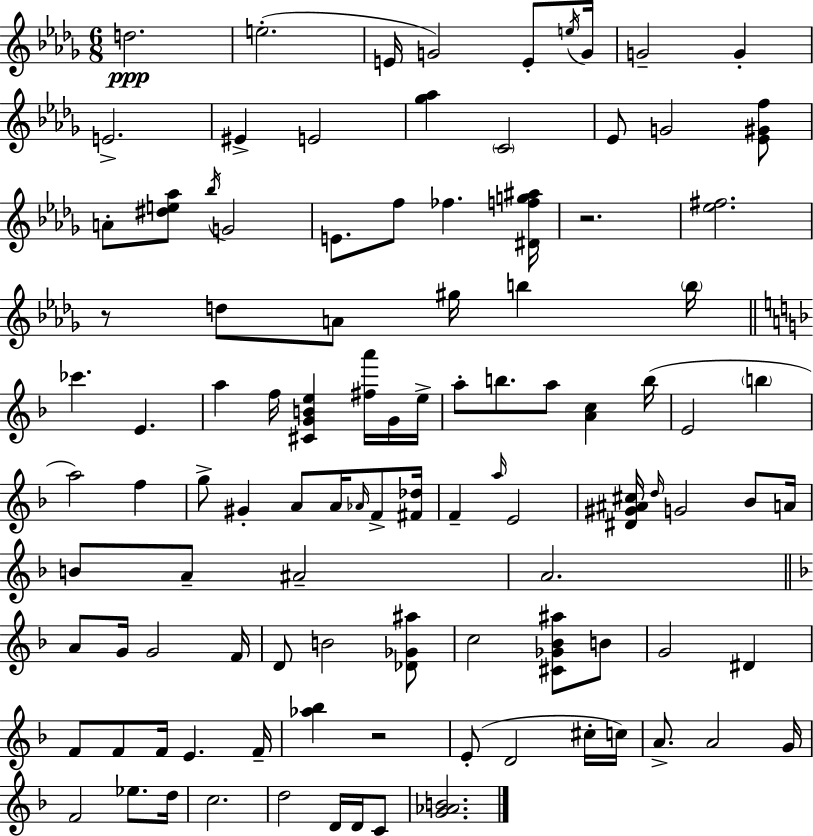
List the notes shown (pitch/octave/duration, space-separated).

D5/h. E5/h. E4/s G4/h E4/e {E5/s} G4/s G4/h G4/q E4/h. E#4/q E4/h [Gb5,Ab5]/q C4/h Eb4/e G4/h [Eb4,G#4,F5]/e A4/e [D#5,E5,Ab5]/e {Bb5/s} G4/h E4/e. F5/e Fb5/q. [D#4,F5,G5,A#5]/s R/h. [Eb5,F#5]/h. R/e D5/e A4/e G#5/s B5/q B5/s Cb6/q. E4/q. A5/q F5/s [C#4,G4,B4,E5]/q [F#5,A6]/s G4/s E5/s A5/e B5/e. A5/e [A4,C5]/q B5/s E4/h B5/q A5/h F5/q G5/e G#4/q A4/e A4/s {Ab4/s} F4/e [F#4,Db5]/s F4/q {A5/s} E4/h [D#4,G#4,A#4,C#5]/s {D5/s} G4/h Bb4/e A4/s B4/e A4/e A#4/h A4/h. A4/e G4/s G4/h F4/s D4/e B4/h [Db4,Gb4,A#5]/e C5/h [C#4,Gb4,Bb4,A#5]/e B4/e G4/h D#4/q F4/e F4/e F4/s E4/q. F4/s [Ab5,Bb5]/q R/h E4/e D4/h C#5/s C5/s A4/e. A4/h G4/s F4/h Eb5/e. D5/s C5/h. D5/h D4/s D4/s C4/e [G4,Ab4,B4]/h.